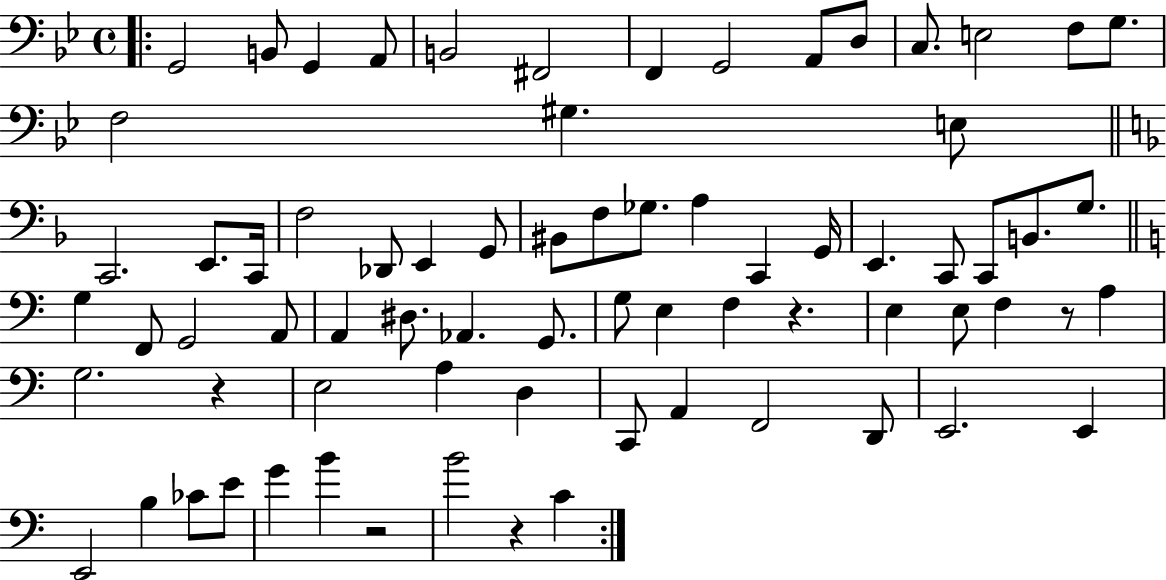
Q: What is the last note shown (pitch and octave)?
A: C4